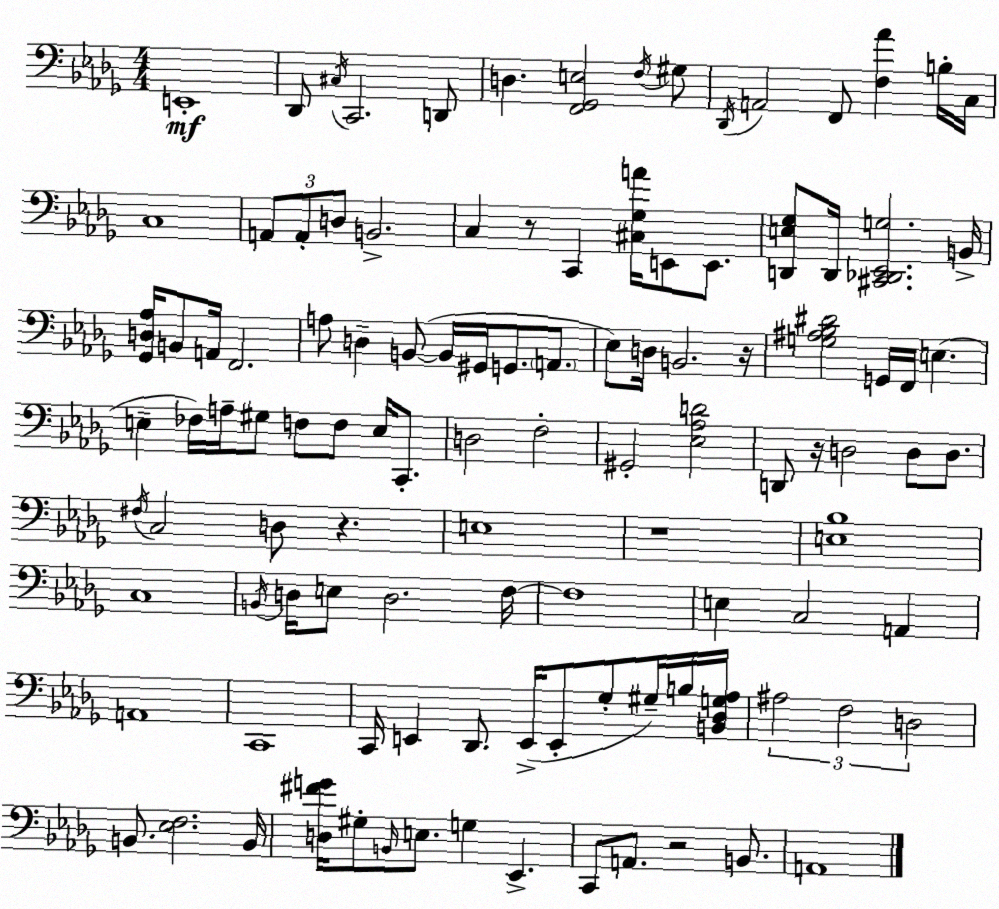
X:1
T:
M:4/4
L:1/8
K:Bbm clef=bass
!mf!.=E,,8 | D,, {/^C,/2} =C,,6 =D,, | =D,3 [F,,G,,=E,]4 {/F,/2} ^G, | {/D,,/2} =A,,4 F,, [F,_A]2 .=B,/2 C,/2 |
C,8 | (3=A,, .=A,, =D, !accent!=B,,6 | C,2 z C,,2 [^C,G,=A]/2 =E,, =E,,3/2 | [=D,,=E,G,] =D,,/2 [^C,,_D,,_E,,=G,]6 !accent!=B,,/2 |
[G,,=D,A,]/2 =B,, =A,,/2 F,,6 | =A, !tenuto!=D,2 (=B,,- =B,,/2 ^G,,/2 =G,,3/2 =A,,3/2 | E,) =D,/2 =B,,6 z/2 | [=G,^A,B,^D]4 =G,,/2 F,,/2 (=E,3 |
!tenuto!=E,2 _F,/2) !tenuto!=A,/2 ^G, =F, =F, =E,/2 .C,,3/2 | =D,4 .F,4 | .^G,,4 [E,A,=D]4 | =D,, z/2 =D,4 =D, =D,3/2 |
{/^F,/2} C,4 =D, z3 | =E,8 | z8 | [=E,B,]8 |
C,8 | {/=B,,/2} =D,/2 =E, =D,6 F,/2- | F,8 | =E,2 C,4 =A,,2 |
=A,,8 | C,,8 | C,,/2 =E,,2 D,,3/2 (!accent!=E,,/2 .=E,, .G, !tenuto!^G,/2) =B,/2 [=B,,D,=G,A,]/2 | (3^A,4 F,4 =D,4 |
=B,,3/2 [E,F,]6 =B,,/2 | [=D,^F=G]/2 .^G, {=B,,/2} =E,3/2 =G,2 !accent!_E,,3 | C,, =A,,3/2 z4 =B,,3/2 | =A,,8 |]